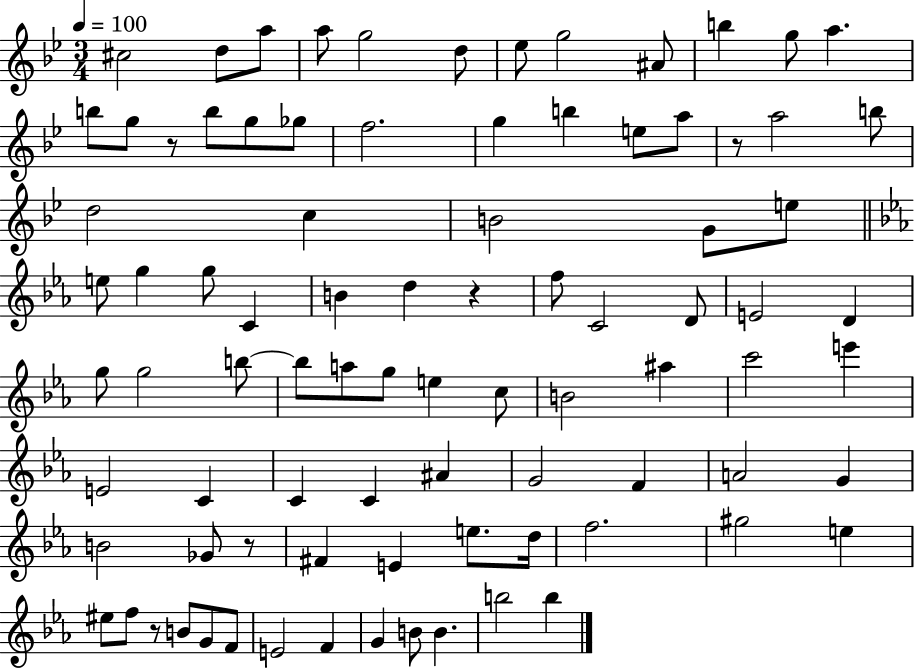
C#5/h D5/e A5/e A5/e G5/h D5/e Eb5/e G5/h A#4/e B5/q G5/e A5/q. B5/e G5/e R/e B5/e G5/e Gb5/e F5/h. G5/q B5/q E5/e A5/e R/e A5/h B5/e D5/h C5/q B4/h G4/e E5/e E5/e G5/q G5/e C4/q B4/q D5/q R/q F5/e C4/h D4/e E4/h D4/q G5/e G5/h B5/e B5/e A5/e G5/e E5/q C5/e B4/h A#5/q C6/h E6/q E4/h C4/q C4/q C4/q A#4/q G4/h F4/q A4/h G4/q B4/h Gb4/e R/e F#4/q E4/q E5/e. D5/s F5/h. G#5/h E5/q E#5/e F5/e R/e B4/e G4/e F4/e E4/h F4/q G4/q B4/e B4/q. B5/h B5/q